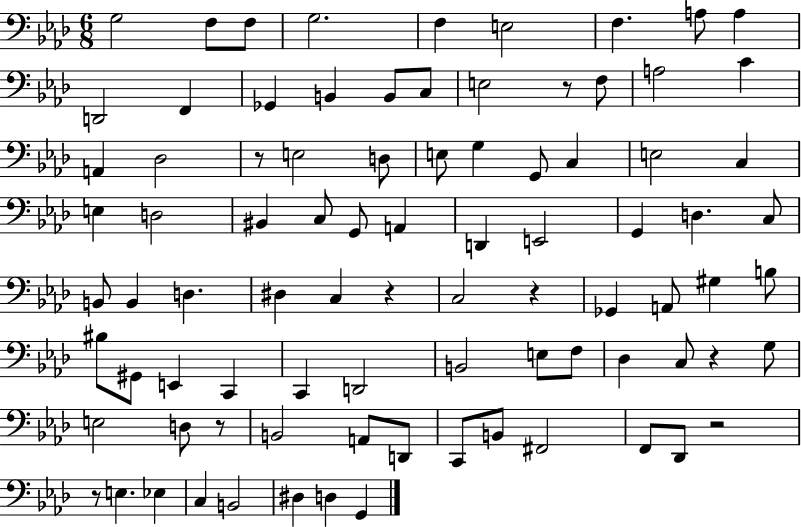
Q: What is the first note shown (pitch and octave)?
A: G3